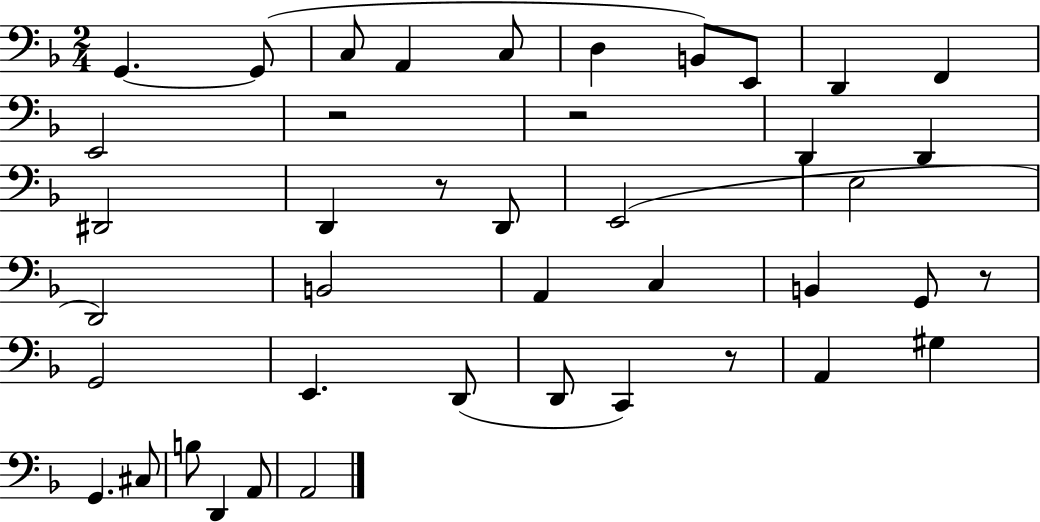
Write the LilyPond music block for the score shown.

{
  \clef bass
  \numericTimeSignature
  \time 2/4
  \key f \major
  g,4.~ g,8( | c8 a,4 c8 | d4 b,8) e,8 | d,4 f,4 | \break e,2 | r2 | r2 | d,4 d,4 | \break dis,2 | d,4 r8 d,8 | e,2( | e2 | \break d,2) | b,2 | a,4 c4 | b,4 g,8 r8 | \break g,2 | e,4. d,8( | d,8 c,4) r8 | a,4 gis4 | \break g,4. cis8 | b8 d,4 a,8 | a,2 | \bar "|."
}